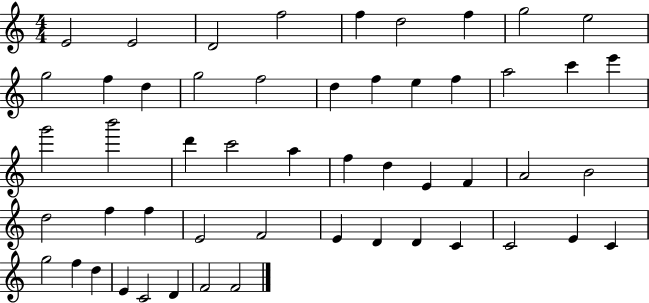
X:1
T:
M:4/4
L:1/8
K:C
E4 E4 | D4 f4 | f2 d4 f2 | g4 e4 |
g4 f2 d2 | g4 f4 | d2 f2 e2 f2 | a4 c'2 e'2 |
g'4 b'4 | d'2 c'4 a2 | f2 d2 E2 F2 | A4 B4 |
d4 f2 f2 | E4 F4 | E2 D2 D2 C2 | C4 E2 C2 |
g4 f2 d2 | E2 C4 D2 | F4 F4 |]